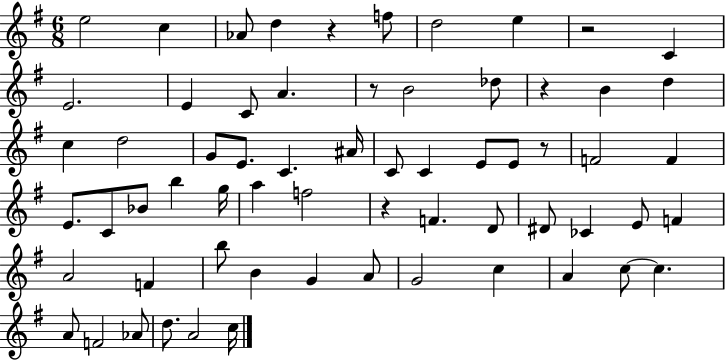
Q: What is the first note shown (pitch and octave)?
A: E5